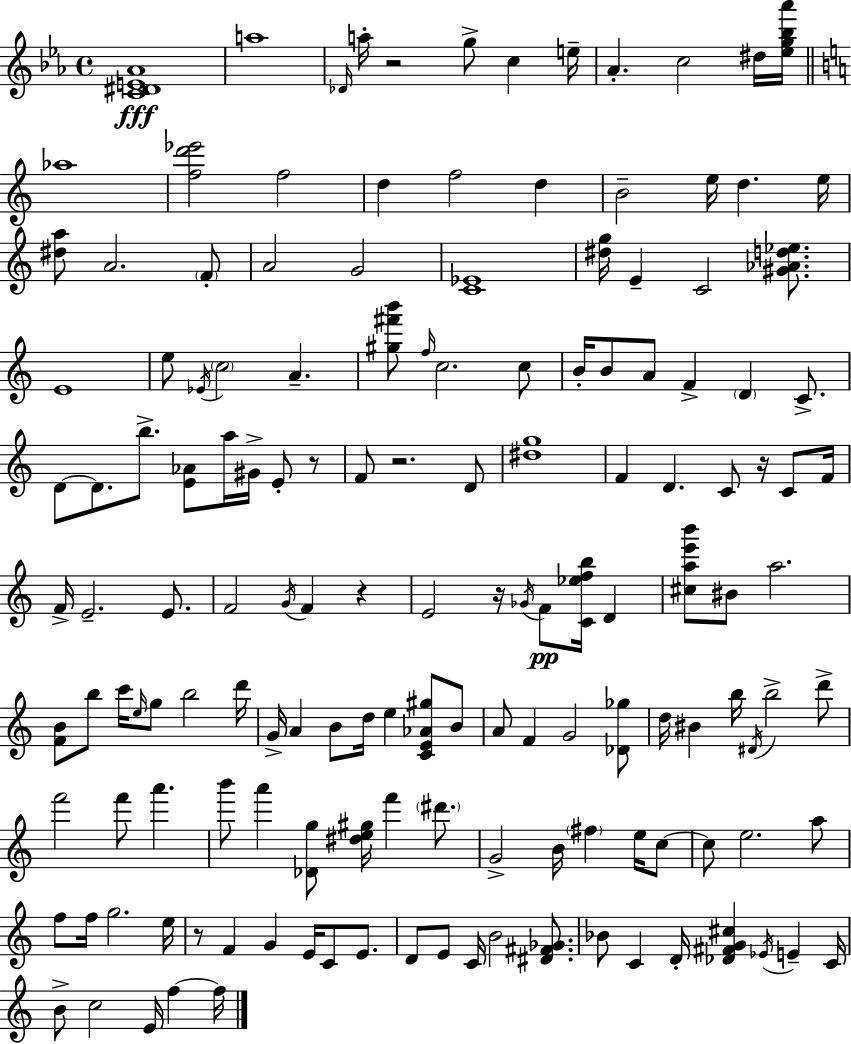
{
  \clef treble
  \time 4/4
  \defaultTimeSignature
  \key ees \major
  <c' dis' e' aes'>1\fff | a''1 | \grace { des'16 } a''16-. r2 g''8-> c''4 e''16-- | aes'4.-. c''2 dis''16 <ees'' g'' bes'' aes'''>16 | \break \bar "||" \break \key a \minor aes''1 | <f'' d''' ees'''>2 f''2 | d''4 f''2 d''4 | b'2-- e''16 d''4. e''16 | \break <dis'' a''>8 a'2. \parenthesize f'8-. | a'2 g'2 | <c' ees'>1 | <dis'' g''>16 e'4-- c'2 <gis' aes' d'' ees''>8. | \break e'1 | e''8 \acciaccatura { ees'16 } \parenthesize c''2 a'4.-- | <gis'' fis''' b'''>8 \grace { f''16 } c''2. c''8 | b'16-. b'8 a'8 f'4-> \parenthesize d'4 c'8.-> | \break d'8~ d'8. b''8.-> <e' aes'>8 a''16 gis'16-> e'8-. r8 | f'8 r2. d'8 | <dis'' g''>1 | f'4 d'4. c'8 r16 c'8 f'16 | \break f'16-> e'2.-- e'8. | f'2 \acciaccatura { g'16 } f'4 r4 | e'2 r16 \acciaccatura { ges'16 }\pp f'8 <c' ees'' f'' b''>16 d'4 | <cis'' a'' e''' b'''>8 bis'8 a''2. | \break <f' b'>8 b''8 c'''16 \grace { e''16 } g''8 b''2 d'''16 | g'16-> a'4 b'8 d''16 e''4 <c' e' aes' gis''>8 b'8 | a'8 f'4 g'2 <des' ges''>8 | d''16 bis'4 b''16 \acciaccatura { dis'16 } b''2-> d'''8-> | \break f'''2 f'''8 a'''4. | b'''8 a'''4 <des' g''>8 <dis'' e'' gis''>16 f'''4 \parenthesize dis'''8. | g'2-> b'16 \parenthesize fis''4 e''16 c''8~ | c''8 e''2. a''8 | \break f''8 f''16 g''2. e''16 | r8 f'4 g'4 e'16 c'8 e'8. | d'8 e'8 c'16 b'2 <dis' fis' ges'>8. | bes'8 c'4 d'16-. <des' fis' g' cis''>4 \acciaccatura { ees'16 } e'4-- c'16 | \break b'8-> c''2 e'16 f''4~ f''16 | \bar "|."
}